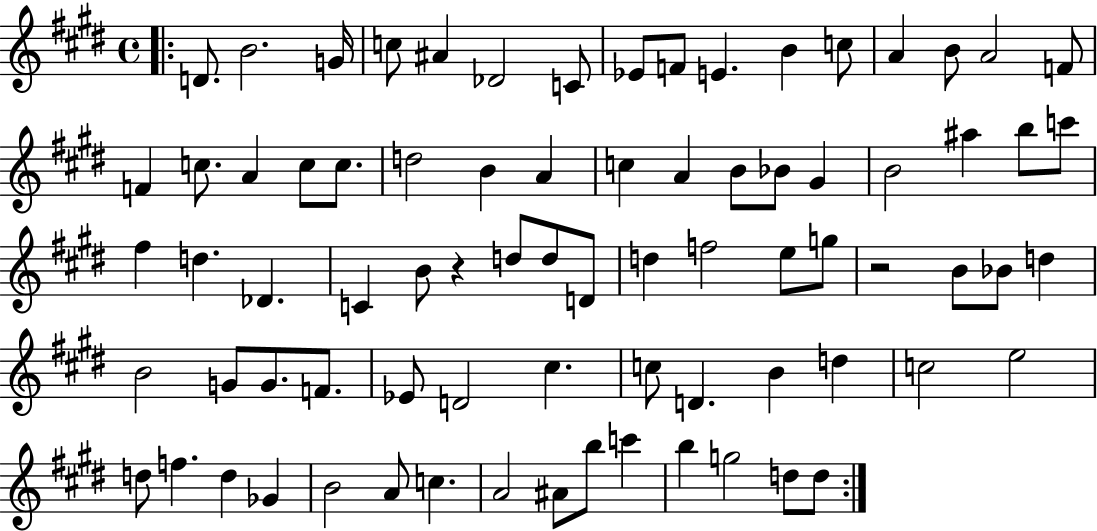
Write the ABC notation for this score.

X:1
T:
M:C
L:1/8
K:E
|: =D3/2 B6 =G/2 | =c ^A2 _D4 =C | _E =F =E3 B2 =c | A2 B A4 =F |
=F2 =c3/2 A2 =c =c3/2 | =d4 B2 A2 | =c2 A2 B _B G2 | B4 ^a2 b =c' |
f2 =d3 _D3 | =C2 B z2 =d =d =D | =d2 =f4 e =g | z4 B _B =d2 |
B4 =G =G3/2 =F3/2 | _E =D4 c3 | =c =D3 B2 =d2 | =c4 e4 |
=d =f3 =d2 _G2 | B4 A =c3 | A4 ^A b =c'2 | b2 =g4 =d =d :|